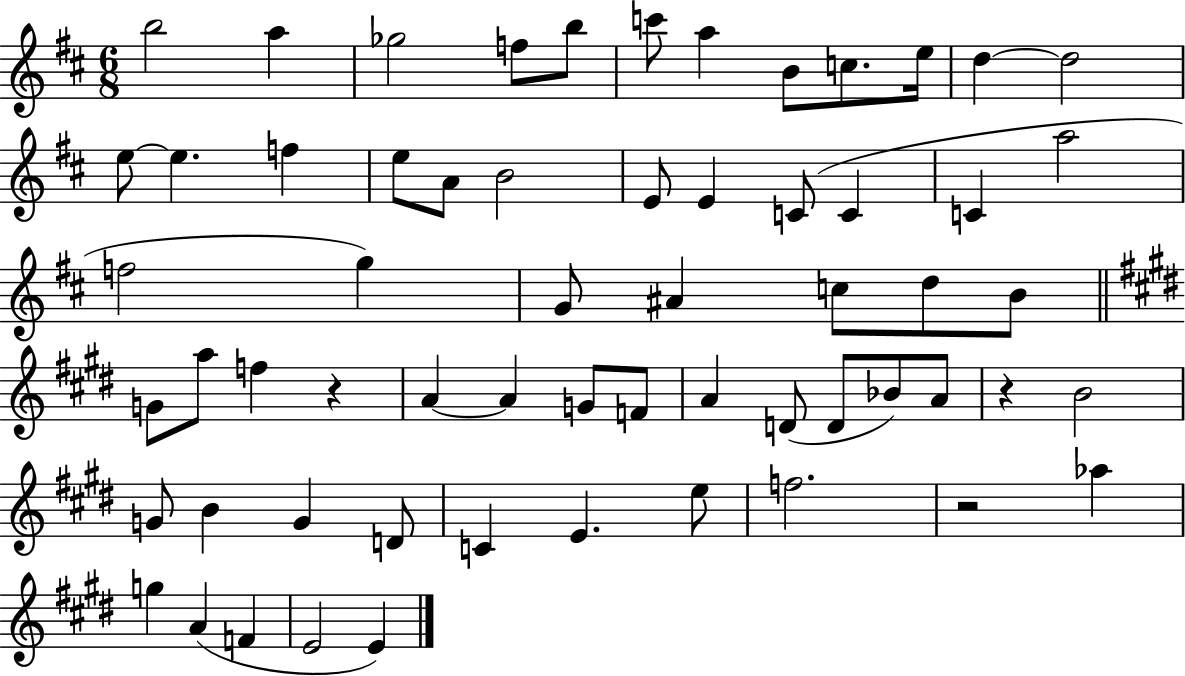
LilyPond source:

{
  \clef treble
  \numericTimeSignature
  \time 6/8
  \key d \major
  b''2 a''4 | ges''2 f''8 b''8 | c'''8 a''4 b'8 c''8. e''16 | d''4~ d''2 | \break e''8~ e''4. f''4 | e''8 a'8 b'2 | e'8 e'4 c'8( c'4 | c'4 a''2 | \break f''2 g''4) | g'8 ais'4 c''8 d''8 b'8 | \bar "||" \break \key e \major g'8 a''8 f''4 r4 | a'4~ a'4 g'8 f'8 | a'4 d'8( d'8 bes'8) a'8 | r4 b'2 | \break g'8 b'4 g'4 d'8 | c'4 e'4. e''8 | f''2. | r2 aes''4 | \break g''4 a'4( f'4 | e'2 e'4) | \bar "|."
}